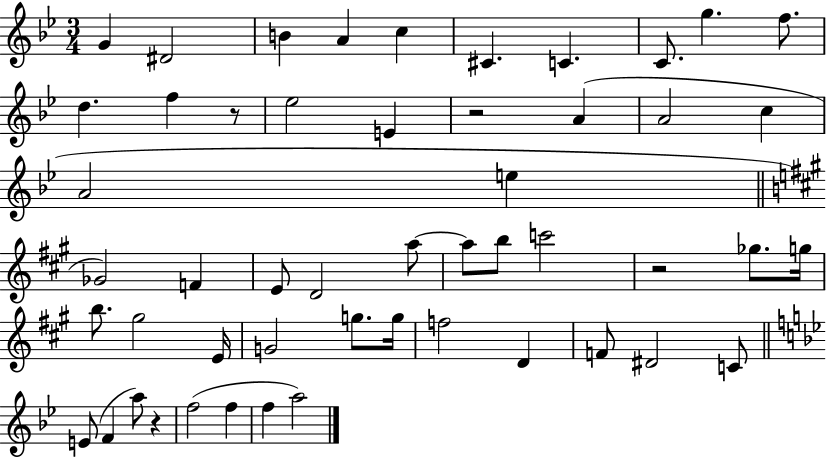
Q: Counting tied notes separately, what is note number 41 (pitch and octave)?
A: E4